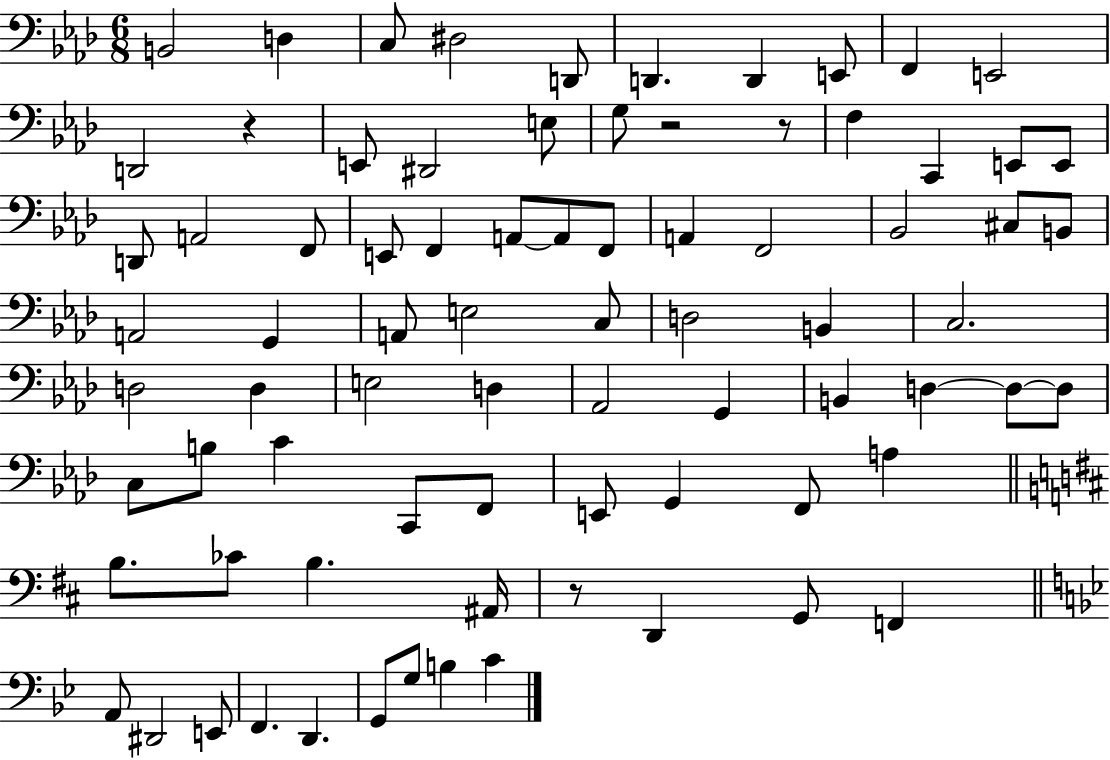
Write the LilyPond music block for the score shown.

{
  \clef bass
  \numericTimeSignature
  \time 6/8
  \key aes \major
  b,2 d4 | c8 dis2 d,8 | d,4. d,4 e,8 | f,4 e,2 | \break d,2 r4 | e,8 dis,2 e8 | g8 r2 r8 | f4 c,4 e,8 e,8 | \break d,8 a,2 f,8 | e,8 f,4 a,8~ a,8 f,8 | a,4 f,2 | bes,2 cis8 b,8 | \break a,2 g,4 | a,8 e2 c8 | d2 b,4 | c2. | \break d2 d4 | e2 d4 | aes,2 g,4 | b,4 d4~ d8~ d8 | \break c8 b8 c'4 c,8 f,8 | e,8 g,4 f,8 a4 | \bar "||" \break \key d \major b8. ces'8 b4. ais,16 | r8 d,4 g,8 f,4 | \bar "||" \break \key bes \major a,8 dis,2 e,8 | f,4. d,4. | g,8 g8 b4 c'4 | \bar "|."
}